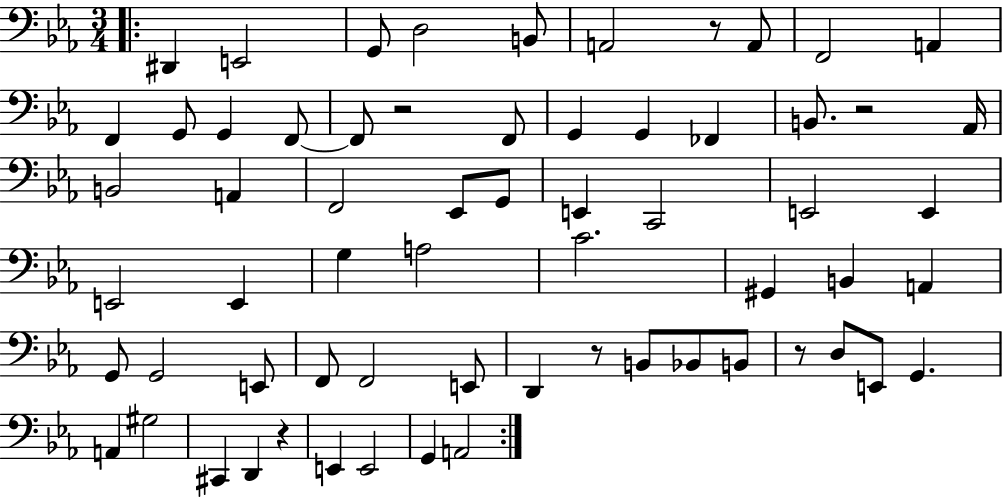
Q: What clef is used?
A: bass